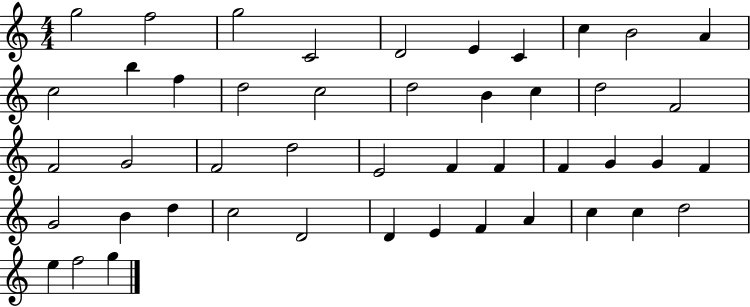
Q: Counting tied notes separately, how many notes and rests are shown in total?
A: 46